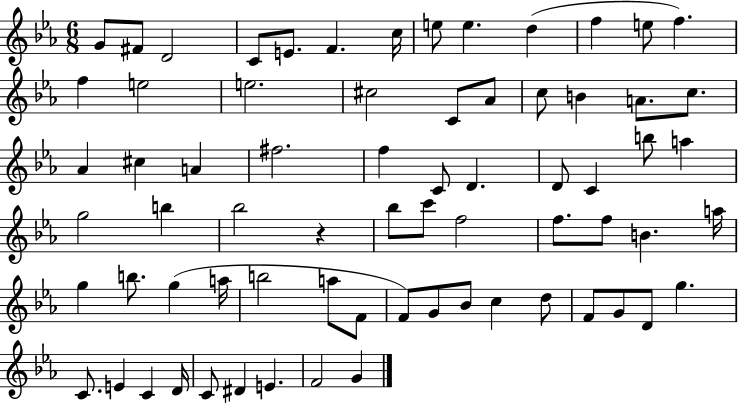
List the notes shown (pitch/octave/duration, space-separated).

G4/e F#4/e D4/h C4/e E4/e. F4/q. C5/s E5/e E5/q. D5/q F5/q E5/e F5/q. F5/q E5/h E5/h. C#5/h C4/e Ab4/e C5/e B4/q A4/e. C5/e. Ab4/q C#5/q A4/q F#5/h. F5/q C4/e D4/q. D4/e C4/q B5/e A5/q G5/h B5/q Bb5/h R/q Bb5/e C6/e F5/h F5/e. F5/e B4/q. A5/s G5/q B5/e. G5/q A5/s B5/h A5/e F4/e F4/e G4/e Bb4/e C5/q D5/e F4/e G4/e D4/e G5/q. C4/e. E4/q C4/q D4/s C4/e D#4/q E4/q. F4/h G4/q